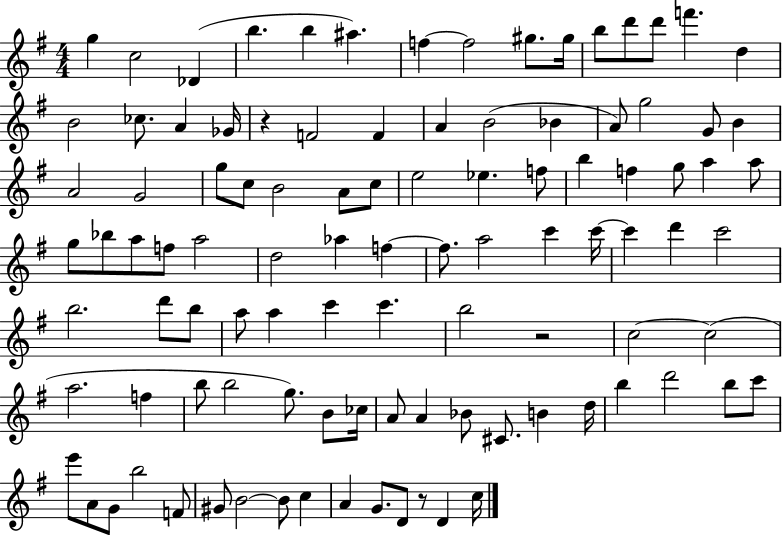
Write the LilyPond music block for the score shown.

{
  \clef treble
  \numericTimeSignature
  \time 4/4
  \key g \major
  g''4 c''2 des'4( | b''4. b''4 ais''4.) | f''4~ f''2 gis''8. gis''16 | b''8 d'''8 d'''8 f'''4. d''4 | \break b'2 ces''8. a'4 ges'16 | r4 f'2 f'4 | a'4 b'2( bes'4 | a'8) g''2 g'8 b'4 | \break a'2 g'2 | g''8 c''8 b'2 a'8 c''8 | e''2 ees''4. f''8 | b''4 f''4 g''8 a''4 a''8 | \break g''8 bes''8 a''8 f''8 a''2 | d''2 aes''4 f''4~ | f''8. a''2 c'''4 c'''16~ | c'''4 d'''4 c'''2 | \break b''2. d'''8 b''8 | a''8 a''4 c'''4 c'''4. | b''2 r2 | c''2~ c''2( | \break a''2. f''4 | b''8 b''2 g''8.) b'8 ces''16 | a'8 a'4 bes'8 cis'8. b'4 d''16 | b''4 d'''2 b''8 c'''8 | \break e'''8 a'8 g'8 b''2 f'8 | gis'8 b'2~ b'8 c''4 | a'4 g'8. d'8 r8 d'4 c''16 | \bar "|."
}